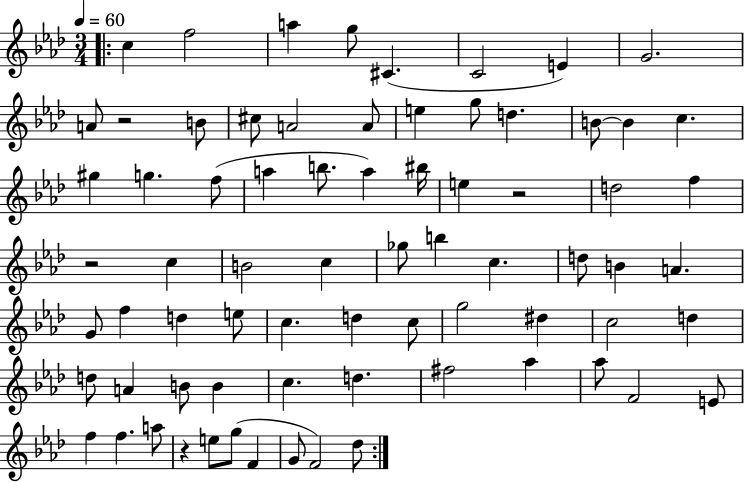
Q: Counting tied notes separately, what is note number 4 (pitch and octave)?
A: G5